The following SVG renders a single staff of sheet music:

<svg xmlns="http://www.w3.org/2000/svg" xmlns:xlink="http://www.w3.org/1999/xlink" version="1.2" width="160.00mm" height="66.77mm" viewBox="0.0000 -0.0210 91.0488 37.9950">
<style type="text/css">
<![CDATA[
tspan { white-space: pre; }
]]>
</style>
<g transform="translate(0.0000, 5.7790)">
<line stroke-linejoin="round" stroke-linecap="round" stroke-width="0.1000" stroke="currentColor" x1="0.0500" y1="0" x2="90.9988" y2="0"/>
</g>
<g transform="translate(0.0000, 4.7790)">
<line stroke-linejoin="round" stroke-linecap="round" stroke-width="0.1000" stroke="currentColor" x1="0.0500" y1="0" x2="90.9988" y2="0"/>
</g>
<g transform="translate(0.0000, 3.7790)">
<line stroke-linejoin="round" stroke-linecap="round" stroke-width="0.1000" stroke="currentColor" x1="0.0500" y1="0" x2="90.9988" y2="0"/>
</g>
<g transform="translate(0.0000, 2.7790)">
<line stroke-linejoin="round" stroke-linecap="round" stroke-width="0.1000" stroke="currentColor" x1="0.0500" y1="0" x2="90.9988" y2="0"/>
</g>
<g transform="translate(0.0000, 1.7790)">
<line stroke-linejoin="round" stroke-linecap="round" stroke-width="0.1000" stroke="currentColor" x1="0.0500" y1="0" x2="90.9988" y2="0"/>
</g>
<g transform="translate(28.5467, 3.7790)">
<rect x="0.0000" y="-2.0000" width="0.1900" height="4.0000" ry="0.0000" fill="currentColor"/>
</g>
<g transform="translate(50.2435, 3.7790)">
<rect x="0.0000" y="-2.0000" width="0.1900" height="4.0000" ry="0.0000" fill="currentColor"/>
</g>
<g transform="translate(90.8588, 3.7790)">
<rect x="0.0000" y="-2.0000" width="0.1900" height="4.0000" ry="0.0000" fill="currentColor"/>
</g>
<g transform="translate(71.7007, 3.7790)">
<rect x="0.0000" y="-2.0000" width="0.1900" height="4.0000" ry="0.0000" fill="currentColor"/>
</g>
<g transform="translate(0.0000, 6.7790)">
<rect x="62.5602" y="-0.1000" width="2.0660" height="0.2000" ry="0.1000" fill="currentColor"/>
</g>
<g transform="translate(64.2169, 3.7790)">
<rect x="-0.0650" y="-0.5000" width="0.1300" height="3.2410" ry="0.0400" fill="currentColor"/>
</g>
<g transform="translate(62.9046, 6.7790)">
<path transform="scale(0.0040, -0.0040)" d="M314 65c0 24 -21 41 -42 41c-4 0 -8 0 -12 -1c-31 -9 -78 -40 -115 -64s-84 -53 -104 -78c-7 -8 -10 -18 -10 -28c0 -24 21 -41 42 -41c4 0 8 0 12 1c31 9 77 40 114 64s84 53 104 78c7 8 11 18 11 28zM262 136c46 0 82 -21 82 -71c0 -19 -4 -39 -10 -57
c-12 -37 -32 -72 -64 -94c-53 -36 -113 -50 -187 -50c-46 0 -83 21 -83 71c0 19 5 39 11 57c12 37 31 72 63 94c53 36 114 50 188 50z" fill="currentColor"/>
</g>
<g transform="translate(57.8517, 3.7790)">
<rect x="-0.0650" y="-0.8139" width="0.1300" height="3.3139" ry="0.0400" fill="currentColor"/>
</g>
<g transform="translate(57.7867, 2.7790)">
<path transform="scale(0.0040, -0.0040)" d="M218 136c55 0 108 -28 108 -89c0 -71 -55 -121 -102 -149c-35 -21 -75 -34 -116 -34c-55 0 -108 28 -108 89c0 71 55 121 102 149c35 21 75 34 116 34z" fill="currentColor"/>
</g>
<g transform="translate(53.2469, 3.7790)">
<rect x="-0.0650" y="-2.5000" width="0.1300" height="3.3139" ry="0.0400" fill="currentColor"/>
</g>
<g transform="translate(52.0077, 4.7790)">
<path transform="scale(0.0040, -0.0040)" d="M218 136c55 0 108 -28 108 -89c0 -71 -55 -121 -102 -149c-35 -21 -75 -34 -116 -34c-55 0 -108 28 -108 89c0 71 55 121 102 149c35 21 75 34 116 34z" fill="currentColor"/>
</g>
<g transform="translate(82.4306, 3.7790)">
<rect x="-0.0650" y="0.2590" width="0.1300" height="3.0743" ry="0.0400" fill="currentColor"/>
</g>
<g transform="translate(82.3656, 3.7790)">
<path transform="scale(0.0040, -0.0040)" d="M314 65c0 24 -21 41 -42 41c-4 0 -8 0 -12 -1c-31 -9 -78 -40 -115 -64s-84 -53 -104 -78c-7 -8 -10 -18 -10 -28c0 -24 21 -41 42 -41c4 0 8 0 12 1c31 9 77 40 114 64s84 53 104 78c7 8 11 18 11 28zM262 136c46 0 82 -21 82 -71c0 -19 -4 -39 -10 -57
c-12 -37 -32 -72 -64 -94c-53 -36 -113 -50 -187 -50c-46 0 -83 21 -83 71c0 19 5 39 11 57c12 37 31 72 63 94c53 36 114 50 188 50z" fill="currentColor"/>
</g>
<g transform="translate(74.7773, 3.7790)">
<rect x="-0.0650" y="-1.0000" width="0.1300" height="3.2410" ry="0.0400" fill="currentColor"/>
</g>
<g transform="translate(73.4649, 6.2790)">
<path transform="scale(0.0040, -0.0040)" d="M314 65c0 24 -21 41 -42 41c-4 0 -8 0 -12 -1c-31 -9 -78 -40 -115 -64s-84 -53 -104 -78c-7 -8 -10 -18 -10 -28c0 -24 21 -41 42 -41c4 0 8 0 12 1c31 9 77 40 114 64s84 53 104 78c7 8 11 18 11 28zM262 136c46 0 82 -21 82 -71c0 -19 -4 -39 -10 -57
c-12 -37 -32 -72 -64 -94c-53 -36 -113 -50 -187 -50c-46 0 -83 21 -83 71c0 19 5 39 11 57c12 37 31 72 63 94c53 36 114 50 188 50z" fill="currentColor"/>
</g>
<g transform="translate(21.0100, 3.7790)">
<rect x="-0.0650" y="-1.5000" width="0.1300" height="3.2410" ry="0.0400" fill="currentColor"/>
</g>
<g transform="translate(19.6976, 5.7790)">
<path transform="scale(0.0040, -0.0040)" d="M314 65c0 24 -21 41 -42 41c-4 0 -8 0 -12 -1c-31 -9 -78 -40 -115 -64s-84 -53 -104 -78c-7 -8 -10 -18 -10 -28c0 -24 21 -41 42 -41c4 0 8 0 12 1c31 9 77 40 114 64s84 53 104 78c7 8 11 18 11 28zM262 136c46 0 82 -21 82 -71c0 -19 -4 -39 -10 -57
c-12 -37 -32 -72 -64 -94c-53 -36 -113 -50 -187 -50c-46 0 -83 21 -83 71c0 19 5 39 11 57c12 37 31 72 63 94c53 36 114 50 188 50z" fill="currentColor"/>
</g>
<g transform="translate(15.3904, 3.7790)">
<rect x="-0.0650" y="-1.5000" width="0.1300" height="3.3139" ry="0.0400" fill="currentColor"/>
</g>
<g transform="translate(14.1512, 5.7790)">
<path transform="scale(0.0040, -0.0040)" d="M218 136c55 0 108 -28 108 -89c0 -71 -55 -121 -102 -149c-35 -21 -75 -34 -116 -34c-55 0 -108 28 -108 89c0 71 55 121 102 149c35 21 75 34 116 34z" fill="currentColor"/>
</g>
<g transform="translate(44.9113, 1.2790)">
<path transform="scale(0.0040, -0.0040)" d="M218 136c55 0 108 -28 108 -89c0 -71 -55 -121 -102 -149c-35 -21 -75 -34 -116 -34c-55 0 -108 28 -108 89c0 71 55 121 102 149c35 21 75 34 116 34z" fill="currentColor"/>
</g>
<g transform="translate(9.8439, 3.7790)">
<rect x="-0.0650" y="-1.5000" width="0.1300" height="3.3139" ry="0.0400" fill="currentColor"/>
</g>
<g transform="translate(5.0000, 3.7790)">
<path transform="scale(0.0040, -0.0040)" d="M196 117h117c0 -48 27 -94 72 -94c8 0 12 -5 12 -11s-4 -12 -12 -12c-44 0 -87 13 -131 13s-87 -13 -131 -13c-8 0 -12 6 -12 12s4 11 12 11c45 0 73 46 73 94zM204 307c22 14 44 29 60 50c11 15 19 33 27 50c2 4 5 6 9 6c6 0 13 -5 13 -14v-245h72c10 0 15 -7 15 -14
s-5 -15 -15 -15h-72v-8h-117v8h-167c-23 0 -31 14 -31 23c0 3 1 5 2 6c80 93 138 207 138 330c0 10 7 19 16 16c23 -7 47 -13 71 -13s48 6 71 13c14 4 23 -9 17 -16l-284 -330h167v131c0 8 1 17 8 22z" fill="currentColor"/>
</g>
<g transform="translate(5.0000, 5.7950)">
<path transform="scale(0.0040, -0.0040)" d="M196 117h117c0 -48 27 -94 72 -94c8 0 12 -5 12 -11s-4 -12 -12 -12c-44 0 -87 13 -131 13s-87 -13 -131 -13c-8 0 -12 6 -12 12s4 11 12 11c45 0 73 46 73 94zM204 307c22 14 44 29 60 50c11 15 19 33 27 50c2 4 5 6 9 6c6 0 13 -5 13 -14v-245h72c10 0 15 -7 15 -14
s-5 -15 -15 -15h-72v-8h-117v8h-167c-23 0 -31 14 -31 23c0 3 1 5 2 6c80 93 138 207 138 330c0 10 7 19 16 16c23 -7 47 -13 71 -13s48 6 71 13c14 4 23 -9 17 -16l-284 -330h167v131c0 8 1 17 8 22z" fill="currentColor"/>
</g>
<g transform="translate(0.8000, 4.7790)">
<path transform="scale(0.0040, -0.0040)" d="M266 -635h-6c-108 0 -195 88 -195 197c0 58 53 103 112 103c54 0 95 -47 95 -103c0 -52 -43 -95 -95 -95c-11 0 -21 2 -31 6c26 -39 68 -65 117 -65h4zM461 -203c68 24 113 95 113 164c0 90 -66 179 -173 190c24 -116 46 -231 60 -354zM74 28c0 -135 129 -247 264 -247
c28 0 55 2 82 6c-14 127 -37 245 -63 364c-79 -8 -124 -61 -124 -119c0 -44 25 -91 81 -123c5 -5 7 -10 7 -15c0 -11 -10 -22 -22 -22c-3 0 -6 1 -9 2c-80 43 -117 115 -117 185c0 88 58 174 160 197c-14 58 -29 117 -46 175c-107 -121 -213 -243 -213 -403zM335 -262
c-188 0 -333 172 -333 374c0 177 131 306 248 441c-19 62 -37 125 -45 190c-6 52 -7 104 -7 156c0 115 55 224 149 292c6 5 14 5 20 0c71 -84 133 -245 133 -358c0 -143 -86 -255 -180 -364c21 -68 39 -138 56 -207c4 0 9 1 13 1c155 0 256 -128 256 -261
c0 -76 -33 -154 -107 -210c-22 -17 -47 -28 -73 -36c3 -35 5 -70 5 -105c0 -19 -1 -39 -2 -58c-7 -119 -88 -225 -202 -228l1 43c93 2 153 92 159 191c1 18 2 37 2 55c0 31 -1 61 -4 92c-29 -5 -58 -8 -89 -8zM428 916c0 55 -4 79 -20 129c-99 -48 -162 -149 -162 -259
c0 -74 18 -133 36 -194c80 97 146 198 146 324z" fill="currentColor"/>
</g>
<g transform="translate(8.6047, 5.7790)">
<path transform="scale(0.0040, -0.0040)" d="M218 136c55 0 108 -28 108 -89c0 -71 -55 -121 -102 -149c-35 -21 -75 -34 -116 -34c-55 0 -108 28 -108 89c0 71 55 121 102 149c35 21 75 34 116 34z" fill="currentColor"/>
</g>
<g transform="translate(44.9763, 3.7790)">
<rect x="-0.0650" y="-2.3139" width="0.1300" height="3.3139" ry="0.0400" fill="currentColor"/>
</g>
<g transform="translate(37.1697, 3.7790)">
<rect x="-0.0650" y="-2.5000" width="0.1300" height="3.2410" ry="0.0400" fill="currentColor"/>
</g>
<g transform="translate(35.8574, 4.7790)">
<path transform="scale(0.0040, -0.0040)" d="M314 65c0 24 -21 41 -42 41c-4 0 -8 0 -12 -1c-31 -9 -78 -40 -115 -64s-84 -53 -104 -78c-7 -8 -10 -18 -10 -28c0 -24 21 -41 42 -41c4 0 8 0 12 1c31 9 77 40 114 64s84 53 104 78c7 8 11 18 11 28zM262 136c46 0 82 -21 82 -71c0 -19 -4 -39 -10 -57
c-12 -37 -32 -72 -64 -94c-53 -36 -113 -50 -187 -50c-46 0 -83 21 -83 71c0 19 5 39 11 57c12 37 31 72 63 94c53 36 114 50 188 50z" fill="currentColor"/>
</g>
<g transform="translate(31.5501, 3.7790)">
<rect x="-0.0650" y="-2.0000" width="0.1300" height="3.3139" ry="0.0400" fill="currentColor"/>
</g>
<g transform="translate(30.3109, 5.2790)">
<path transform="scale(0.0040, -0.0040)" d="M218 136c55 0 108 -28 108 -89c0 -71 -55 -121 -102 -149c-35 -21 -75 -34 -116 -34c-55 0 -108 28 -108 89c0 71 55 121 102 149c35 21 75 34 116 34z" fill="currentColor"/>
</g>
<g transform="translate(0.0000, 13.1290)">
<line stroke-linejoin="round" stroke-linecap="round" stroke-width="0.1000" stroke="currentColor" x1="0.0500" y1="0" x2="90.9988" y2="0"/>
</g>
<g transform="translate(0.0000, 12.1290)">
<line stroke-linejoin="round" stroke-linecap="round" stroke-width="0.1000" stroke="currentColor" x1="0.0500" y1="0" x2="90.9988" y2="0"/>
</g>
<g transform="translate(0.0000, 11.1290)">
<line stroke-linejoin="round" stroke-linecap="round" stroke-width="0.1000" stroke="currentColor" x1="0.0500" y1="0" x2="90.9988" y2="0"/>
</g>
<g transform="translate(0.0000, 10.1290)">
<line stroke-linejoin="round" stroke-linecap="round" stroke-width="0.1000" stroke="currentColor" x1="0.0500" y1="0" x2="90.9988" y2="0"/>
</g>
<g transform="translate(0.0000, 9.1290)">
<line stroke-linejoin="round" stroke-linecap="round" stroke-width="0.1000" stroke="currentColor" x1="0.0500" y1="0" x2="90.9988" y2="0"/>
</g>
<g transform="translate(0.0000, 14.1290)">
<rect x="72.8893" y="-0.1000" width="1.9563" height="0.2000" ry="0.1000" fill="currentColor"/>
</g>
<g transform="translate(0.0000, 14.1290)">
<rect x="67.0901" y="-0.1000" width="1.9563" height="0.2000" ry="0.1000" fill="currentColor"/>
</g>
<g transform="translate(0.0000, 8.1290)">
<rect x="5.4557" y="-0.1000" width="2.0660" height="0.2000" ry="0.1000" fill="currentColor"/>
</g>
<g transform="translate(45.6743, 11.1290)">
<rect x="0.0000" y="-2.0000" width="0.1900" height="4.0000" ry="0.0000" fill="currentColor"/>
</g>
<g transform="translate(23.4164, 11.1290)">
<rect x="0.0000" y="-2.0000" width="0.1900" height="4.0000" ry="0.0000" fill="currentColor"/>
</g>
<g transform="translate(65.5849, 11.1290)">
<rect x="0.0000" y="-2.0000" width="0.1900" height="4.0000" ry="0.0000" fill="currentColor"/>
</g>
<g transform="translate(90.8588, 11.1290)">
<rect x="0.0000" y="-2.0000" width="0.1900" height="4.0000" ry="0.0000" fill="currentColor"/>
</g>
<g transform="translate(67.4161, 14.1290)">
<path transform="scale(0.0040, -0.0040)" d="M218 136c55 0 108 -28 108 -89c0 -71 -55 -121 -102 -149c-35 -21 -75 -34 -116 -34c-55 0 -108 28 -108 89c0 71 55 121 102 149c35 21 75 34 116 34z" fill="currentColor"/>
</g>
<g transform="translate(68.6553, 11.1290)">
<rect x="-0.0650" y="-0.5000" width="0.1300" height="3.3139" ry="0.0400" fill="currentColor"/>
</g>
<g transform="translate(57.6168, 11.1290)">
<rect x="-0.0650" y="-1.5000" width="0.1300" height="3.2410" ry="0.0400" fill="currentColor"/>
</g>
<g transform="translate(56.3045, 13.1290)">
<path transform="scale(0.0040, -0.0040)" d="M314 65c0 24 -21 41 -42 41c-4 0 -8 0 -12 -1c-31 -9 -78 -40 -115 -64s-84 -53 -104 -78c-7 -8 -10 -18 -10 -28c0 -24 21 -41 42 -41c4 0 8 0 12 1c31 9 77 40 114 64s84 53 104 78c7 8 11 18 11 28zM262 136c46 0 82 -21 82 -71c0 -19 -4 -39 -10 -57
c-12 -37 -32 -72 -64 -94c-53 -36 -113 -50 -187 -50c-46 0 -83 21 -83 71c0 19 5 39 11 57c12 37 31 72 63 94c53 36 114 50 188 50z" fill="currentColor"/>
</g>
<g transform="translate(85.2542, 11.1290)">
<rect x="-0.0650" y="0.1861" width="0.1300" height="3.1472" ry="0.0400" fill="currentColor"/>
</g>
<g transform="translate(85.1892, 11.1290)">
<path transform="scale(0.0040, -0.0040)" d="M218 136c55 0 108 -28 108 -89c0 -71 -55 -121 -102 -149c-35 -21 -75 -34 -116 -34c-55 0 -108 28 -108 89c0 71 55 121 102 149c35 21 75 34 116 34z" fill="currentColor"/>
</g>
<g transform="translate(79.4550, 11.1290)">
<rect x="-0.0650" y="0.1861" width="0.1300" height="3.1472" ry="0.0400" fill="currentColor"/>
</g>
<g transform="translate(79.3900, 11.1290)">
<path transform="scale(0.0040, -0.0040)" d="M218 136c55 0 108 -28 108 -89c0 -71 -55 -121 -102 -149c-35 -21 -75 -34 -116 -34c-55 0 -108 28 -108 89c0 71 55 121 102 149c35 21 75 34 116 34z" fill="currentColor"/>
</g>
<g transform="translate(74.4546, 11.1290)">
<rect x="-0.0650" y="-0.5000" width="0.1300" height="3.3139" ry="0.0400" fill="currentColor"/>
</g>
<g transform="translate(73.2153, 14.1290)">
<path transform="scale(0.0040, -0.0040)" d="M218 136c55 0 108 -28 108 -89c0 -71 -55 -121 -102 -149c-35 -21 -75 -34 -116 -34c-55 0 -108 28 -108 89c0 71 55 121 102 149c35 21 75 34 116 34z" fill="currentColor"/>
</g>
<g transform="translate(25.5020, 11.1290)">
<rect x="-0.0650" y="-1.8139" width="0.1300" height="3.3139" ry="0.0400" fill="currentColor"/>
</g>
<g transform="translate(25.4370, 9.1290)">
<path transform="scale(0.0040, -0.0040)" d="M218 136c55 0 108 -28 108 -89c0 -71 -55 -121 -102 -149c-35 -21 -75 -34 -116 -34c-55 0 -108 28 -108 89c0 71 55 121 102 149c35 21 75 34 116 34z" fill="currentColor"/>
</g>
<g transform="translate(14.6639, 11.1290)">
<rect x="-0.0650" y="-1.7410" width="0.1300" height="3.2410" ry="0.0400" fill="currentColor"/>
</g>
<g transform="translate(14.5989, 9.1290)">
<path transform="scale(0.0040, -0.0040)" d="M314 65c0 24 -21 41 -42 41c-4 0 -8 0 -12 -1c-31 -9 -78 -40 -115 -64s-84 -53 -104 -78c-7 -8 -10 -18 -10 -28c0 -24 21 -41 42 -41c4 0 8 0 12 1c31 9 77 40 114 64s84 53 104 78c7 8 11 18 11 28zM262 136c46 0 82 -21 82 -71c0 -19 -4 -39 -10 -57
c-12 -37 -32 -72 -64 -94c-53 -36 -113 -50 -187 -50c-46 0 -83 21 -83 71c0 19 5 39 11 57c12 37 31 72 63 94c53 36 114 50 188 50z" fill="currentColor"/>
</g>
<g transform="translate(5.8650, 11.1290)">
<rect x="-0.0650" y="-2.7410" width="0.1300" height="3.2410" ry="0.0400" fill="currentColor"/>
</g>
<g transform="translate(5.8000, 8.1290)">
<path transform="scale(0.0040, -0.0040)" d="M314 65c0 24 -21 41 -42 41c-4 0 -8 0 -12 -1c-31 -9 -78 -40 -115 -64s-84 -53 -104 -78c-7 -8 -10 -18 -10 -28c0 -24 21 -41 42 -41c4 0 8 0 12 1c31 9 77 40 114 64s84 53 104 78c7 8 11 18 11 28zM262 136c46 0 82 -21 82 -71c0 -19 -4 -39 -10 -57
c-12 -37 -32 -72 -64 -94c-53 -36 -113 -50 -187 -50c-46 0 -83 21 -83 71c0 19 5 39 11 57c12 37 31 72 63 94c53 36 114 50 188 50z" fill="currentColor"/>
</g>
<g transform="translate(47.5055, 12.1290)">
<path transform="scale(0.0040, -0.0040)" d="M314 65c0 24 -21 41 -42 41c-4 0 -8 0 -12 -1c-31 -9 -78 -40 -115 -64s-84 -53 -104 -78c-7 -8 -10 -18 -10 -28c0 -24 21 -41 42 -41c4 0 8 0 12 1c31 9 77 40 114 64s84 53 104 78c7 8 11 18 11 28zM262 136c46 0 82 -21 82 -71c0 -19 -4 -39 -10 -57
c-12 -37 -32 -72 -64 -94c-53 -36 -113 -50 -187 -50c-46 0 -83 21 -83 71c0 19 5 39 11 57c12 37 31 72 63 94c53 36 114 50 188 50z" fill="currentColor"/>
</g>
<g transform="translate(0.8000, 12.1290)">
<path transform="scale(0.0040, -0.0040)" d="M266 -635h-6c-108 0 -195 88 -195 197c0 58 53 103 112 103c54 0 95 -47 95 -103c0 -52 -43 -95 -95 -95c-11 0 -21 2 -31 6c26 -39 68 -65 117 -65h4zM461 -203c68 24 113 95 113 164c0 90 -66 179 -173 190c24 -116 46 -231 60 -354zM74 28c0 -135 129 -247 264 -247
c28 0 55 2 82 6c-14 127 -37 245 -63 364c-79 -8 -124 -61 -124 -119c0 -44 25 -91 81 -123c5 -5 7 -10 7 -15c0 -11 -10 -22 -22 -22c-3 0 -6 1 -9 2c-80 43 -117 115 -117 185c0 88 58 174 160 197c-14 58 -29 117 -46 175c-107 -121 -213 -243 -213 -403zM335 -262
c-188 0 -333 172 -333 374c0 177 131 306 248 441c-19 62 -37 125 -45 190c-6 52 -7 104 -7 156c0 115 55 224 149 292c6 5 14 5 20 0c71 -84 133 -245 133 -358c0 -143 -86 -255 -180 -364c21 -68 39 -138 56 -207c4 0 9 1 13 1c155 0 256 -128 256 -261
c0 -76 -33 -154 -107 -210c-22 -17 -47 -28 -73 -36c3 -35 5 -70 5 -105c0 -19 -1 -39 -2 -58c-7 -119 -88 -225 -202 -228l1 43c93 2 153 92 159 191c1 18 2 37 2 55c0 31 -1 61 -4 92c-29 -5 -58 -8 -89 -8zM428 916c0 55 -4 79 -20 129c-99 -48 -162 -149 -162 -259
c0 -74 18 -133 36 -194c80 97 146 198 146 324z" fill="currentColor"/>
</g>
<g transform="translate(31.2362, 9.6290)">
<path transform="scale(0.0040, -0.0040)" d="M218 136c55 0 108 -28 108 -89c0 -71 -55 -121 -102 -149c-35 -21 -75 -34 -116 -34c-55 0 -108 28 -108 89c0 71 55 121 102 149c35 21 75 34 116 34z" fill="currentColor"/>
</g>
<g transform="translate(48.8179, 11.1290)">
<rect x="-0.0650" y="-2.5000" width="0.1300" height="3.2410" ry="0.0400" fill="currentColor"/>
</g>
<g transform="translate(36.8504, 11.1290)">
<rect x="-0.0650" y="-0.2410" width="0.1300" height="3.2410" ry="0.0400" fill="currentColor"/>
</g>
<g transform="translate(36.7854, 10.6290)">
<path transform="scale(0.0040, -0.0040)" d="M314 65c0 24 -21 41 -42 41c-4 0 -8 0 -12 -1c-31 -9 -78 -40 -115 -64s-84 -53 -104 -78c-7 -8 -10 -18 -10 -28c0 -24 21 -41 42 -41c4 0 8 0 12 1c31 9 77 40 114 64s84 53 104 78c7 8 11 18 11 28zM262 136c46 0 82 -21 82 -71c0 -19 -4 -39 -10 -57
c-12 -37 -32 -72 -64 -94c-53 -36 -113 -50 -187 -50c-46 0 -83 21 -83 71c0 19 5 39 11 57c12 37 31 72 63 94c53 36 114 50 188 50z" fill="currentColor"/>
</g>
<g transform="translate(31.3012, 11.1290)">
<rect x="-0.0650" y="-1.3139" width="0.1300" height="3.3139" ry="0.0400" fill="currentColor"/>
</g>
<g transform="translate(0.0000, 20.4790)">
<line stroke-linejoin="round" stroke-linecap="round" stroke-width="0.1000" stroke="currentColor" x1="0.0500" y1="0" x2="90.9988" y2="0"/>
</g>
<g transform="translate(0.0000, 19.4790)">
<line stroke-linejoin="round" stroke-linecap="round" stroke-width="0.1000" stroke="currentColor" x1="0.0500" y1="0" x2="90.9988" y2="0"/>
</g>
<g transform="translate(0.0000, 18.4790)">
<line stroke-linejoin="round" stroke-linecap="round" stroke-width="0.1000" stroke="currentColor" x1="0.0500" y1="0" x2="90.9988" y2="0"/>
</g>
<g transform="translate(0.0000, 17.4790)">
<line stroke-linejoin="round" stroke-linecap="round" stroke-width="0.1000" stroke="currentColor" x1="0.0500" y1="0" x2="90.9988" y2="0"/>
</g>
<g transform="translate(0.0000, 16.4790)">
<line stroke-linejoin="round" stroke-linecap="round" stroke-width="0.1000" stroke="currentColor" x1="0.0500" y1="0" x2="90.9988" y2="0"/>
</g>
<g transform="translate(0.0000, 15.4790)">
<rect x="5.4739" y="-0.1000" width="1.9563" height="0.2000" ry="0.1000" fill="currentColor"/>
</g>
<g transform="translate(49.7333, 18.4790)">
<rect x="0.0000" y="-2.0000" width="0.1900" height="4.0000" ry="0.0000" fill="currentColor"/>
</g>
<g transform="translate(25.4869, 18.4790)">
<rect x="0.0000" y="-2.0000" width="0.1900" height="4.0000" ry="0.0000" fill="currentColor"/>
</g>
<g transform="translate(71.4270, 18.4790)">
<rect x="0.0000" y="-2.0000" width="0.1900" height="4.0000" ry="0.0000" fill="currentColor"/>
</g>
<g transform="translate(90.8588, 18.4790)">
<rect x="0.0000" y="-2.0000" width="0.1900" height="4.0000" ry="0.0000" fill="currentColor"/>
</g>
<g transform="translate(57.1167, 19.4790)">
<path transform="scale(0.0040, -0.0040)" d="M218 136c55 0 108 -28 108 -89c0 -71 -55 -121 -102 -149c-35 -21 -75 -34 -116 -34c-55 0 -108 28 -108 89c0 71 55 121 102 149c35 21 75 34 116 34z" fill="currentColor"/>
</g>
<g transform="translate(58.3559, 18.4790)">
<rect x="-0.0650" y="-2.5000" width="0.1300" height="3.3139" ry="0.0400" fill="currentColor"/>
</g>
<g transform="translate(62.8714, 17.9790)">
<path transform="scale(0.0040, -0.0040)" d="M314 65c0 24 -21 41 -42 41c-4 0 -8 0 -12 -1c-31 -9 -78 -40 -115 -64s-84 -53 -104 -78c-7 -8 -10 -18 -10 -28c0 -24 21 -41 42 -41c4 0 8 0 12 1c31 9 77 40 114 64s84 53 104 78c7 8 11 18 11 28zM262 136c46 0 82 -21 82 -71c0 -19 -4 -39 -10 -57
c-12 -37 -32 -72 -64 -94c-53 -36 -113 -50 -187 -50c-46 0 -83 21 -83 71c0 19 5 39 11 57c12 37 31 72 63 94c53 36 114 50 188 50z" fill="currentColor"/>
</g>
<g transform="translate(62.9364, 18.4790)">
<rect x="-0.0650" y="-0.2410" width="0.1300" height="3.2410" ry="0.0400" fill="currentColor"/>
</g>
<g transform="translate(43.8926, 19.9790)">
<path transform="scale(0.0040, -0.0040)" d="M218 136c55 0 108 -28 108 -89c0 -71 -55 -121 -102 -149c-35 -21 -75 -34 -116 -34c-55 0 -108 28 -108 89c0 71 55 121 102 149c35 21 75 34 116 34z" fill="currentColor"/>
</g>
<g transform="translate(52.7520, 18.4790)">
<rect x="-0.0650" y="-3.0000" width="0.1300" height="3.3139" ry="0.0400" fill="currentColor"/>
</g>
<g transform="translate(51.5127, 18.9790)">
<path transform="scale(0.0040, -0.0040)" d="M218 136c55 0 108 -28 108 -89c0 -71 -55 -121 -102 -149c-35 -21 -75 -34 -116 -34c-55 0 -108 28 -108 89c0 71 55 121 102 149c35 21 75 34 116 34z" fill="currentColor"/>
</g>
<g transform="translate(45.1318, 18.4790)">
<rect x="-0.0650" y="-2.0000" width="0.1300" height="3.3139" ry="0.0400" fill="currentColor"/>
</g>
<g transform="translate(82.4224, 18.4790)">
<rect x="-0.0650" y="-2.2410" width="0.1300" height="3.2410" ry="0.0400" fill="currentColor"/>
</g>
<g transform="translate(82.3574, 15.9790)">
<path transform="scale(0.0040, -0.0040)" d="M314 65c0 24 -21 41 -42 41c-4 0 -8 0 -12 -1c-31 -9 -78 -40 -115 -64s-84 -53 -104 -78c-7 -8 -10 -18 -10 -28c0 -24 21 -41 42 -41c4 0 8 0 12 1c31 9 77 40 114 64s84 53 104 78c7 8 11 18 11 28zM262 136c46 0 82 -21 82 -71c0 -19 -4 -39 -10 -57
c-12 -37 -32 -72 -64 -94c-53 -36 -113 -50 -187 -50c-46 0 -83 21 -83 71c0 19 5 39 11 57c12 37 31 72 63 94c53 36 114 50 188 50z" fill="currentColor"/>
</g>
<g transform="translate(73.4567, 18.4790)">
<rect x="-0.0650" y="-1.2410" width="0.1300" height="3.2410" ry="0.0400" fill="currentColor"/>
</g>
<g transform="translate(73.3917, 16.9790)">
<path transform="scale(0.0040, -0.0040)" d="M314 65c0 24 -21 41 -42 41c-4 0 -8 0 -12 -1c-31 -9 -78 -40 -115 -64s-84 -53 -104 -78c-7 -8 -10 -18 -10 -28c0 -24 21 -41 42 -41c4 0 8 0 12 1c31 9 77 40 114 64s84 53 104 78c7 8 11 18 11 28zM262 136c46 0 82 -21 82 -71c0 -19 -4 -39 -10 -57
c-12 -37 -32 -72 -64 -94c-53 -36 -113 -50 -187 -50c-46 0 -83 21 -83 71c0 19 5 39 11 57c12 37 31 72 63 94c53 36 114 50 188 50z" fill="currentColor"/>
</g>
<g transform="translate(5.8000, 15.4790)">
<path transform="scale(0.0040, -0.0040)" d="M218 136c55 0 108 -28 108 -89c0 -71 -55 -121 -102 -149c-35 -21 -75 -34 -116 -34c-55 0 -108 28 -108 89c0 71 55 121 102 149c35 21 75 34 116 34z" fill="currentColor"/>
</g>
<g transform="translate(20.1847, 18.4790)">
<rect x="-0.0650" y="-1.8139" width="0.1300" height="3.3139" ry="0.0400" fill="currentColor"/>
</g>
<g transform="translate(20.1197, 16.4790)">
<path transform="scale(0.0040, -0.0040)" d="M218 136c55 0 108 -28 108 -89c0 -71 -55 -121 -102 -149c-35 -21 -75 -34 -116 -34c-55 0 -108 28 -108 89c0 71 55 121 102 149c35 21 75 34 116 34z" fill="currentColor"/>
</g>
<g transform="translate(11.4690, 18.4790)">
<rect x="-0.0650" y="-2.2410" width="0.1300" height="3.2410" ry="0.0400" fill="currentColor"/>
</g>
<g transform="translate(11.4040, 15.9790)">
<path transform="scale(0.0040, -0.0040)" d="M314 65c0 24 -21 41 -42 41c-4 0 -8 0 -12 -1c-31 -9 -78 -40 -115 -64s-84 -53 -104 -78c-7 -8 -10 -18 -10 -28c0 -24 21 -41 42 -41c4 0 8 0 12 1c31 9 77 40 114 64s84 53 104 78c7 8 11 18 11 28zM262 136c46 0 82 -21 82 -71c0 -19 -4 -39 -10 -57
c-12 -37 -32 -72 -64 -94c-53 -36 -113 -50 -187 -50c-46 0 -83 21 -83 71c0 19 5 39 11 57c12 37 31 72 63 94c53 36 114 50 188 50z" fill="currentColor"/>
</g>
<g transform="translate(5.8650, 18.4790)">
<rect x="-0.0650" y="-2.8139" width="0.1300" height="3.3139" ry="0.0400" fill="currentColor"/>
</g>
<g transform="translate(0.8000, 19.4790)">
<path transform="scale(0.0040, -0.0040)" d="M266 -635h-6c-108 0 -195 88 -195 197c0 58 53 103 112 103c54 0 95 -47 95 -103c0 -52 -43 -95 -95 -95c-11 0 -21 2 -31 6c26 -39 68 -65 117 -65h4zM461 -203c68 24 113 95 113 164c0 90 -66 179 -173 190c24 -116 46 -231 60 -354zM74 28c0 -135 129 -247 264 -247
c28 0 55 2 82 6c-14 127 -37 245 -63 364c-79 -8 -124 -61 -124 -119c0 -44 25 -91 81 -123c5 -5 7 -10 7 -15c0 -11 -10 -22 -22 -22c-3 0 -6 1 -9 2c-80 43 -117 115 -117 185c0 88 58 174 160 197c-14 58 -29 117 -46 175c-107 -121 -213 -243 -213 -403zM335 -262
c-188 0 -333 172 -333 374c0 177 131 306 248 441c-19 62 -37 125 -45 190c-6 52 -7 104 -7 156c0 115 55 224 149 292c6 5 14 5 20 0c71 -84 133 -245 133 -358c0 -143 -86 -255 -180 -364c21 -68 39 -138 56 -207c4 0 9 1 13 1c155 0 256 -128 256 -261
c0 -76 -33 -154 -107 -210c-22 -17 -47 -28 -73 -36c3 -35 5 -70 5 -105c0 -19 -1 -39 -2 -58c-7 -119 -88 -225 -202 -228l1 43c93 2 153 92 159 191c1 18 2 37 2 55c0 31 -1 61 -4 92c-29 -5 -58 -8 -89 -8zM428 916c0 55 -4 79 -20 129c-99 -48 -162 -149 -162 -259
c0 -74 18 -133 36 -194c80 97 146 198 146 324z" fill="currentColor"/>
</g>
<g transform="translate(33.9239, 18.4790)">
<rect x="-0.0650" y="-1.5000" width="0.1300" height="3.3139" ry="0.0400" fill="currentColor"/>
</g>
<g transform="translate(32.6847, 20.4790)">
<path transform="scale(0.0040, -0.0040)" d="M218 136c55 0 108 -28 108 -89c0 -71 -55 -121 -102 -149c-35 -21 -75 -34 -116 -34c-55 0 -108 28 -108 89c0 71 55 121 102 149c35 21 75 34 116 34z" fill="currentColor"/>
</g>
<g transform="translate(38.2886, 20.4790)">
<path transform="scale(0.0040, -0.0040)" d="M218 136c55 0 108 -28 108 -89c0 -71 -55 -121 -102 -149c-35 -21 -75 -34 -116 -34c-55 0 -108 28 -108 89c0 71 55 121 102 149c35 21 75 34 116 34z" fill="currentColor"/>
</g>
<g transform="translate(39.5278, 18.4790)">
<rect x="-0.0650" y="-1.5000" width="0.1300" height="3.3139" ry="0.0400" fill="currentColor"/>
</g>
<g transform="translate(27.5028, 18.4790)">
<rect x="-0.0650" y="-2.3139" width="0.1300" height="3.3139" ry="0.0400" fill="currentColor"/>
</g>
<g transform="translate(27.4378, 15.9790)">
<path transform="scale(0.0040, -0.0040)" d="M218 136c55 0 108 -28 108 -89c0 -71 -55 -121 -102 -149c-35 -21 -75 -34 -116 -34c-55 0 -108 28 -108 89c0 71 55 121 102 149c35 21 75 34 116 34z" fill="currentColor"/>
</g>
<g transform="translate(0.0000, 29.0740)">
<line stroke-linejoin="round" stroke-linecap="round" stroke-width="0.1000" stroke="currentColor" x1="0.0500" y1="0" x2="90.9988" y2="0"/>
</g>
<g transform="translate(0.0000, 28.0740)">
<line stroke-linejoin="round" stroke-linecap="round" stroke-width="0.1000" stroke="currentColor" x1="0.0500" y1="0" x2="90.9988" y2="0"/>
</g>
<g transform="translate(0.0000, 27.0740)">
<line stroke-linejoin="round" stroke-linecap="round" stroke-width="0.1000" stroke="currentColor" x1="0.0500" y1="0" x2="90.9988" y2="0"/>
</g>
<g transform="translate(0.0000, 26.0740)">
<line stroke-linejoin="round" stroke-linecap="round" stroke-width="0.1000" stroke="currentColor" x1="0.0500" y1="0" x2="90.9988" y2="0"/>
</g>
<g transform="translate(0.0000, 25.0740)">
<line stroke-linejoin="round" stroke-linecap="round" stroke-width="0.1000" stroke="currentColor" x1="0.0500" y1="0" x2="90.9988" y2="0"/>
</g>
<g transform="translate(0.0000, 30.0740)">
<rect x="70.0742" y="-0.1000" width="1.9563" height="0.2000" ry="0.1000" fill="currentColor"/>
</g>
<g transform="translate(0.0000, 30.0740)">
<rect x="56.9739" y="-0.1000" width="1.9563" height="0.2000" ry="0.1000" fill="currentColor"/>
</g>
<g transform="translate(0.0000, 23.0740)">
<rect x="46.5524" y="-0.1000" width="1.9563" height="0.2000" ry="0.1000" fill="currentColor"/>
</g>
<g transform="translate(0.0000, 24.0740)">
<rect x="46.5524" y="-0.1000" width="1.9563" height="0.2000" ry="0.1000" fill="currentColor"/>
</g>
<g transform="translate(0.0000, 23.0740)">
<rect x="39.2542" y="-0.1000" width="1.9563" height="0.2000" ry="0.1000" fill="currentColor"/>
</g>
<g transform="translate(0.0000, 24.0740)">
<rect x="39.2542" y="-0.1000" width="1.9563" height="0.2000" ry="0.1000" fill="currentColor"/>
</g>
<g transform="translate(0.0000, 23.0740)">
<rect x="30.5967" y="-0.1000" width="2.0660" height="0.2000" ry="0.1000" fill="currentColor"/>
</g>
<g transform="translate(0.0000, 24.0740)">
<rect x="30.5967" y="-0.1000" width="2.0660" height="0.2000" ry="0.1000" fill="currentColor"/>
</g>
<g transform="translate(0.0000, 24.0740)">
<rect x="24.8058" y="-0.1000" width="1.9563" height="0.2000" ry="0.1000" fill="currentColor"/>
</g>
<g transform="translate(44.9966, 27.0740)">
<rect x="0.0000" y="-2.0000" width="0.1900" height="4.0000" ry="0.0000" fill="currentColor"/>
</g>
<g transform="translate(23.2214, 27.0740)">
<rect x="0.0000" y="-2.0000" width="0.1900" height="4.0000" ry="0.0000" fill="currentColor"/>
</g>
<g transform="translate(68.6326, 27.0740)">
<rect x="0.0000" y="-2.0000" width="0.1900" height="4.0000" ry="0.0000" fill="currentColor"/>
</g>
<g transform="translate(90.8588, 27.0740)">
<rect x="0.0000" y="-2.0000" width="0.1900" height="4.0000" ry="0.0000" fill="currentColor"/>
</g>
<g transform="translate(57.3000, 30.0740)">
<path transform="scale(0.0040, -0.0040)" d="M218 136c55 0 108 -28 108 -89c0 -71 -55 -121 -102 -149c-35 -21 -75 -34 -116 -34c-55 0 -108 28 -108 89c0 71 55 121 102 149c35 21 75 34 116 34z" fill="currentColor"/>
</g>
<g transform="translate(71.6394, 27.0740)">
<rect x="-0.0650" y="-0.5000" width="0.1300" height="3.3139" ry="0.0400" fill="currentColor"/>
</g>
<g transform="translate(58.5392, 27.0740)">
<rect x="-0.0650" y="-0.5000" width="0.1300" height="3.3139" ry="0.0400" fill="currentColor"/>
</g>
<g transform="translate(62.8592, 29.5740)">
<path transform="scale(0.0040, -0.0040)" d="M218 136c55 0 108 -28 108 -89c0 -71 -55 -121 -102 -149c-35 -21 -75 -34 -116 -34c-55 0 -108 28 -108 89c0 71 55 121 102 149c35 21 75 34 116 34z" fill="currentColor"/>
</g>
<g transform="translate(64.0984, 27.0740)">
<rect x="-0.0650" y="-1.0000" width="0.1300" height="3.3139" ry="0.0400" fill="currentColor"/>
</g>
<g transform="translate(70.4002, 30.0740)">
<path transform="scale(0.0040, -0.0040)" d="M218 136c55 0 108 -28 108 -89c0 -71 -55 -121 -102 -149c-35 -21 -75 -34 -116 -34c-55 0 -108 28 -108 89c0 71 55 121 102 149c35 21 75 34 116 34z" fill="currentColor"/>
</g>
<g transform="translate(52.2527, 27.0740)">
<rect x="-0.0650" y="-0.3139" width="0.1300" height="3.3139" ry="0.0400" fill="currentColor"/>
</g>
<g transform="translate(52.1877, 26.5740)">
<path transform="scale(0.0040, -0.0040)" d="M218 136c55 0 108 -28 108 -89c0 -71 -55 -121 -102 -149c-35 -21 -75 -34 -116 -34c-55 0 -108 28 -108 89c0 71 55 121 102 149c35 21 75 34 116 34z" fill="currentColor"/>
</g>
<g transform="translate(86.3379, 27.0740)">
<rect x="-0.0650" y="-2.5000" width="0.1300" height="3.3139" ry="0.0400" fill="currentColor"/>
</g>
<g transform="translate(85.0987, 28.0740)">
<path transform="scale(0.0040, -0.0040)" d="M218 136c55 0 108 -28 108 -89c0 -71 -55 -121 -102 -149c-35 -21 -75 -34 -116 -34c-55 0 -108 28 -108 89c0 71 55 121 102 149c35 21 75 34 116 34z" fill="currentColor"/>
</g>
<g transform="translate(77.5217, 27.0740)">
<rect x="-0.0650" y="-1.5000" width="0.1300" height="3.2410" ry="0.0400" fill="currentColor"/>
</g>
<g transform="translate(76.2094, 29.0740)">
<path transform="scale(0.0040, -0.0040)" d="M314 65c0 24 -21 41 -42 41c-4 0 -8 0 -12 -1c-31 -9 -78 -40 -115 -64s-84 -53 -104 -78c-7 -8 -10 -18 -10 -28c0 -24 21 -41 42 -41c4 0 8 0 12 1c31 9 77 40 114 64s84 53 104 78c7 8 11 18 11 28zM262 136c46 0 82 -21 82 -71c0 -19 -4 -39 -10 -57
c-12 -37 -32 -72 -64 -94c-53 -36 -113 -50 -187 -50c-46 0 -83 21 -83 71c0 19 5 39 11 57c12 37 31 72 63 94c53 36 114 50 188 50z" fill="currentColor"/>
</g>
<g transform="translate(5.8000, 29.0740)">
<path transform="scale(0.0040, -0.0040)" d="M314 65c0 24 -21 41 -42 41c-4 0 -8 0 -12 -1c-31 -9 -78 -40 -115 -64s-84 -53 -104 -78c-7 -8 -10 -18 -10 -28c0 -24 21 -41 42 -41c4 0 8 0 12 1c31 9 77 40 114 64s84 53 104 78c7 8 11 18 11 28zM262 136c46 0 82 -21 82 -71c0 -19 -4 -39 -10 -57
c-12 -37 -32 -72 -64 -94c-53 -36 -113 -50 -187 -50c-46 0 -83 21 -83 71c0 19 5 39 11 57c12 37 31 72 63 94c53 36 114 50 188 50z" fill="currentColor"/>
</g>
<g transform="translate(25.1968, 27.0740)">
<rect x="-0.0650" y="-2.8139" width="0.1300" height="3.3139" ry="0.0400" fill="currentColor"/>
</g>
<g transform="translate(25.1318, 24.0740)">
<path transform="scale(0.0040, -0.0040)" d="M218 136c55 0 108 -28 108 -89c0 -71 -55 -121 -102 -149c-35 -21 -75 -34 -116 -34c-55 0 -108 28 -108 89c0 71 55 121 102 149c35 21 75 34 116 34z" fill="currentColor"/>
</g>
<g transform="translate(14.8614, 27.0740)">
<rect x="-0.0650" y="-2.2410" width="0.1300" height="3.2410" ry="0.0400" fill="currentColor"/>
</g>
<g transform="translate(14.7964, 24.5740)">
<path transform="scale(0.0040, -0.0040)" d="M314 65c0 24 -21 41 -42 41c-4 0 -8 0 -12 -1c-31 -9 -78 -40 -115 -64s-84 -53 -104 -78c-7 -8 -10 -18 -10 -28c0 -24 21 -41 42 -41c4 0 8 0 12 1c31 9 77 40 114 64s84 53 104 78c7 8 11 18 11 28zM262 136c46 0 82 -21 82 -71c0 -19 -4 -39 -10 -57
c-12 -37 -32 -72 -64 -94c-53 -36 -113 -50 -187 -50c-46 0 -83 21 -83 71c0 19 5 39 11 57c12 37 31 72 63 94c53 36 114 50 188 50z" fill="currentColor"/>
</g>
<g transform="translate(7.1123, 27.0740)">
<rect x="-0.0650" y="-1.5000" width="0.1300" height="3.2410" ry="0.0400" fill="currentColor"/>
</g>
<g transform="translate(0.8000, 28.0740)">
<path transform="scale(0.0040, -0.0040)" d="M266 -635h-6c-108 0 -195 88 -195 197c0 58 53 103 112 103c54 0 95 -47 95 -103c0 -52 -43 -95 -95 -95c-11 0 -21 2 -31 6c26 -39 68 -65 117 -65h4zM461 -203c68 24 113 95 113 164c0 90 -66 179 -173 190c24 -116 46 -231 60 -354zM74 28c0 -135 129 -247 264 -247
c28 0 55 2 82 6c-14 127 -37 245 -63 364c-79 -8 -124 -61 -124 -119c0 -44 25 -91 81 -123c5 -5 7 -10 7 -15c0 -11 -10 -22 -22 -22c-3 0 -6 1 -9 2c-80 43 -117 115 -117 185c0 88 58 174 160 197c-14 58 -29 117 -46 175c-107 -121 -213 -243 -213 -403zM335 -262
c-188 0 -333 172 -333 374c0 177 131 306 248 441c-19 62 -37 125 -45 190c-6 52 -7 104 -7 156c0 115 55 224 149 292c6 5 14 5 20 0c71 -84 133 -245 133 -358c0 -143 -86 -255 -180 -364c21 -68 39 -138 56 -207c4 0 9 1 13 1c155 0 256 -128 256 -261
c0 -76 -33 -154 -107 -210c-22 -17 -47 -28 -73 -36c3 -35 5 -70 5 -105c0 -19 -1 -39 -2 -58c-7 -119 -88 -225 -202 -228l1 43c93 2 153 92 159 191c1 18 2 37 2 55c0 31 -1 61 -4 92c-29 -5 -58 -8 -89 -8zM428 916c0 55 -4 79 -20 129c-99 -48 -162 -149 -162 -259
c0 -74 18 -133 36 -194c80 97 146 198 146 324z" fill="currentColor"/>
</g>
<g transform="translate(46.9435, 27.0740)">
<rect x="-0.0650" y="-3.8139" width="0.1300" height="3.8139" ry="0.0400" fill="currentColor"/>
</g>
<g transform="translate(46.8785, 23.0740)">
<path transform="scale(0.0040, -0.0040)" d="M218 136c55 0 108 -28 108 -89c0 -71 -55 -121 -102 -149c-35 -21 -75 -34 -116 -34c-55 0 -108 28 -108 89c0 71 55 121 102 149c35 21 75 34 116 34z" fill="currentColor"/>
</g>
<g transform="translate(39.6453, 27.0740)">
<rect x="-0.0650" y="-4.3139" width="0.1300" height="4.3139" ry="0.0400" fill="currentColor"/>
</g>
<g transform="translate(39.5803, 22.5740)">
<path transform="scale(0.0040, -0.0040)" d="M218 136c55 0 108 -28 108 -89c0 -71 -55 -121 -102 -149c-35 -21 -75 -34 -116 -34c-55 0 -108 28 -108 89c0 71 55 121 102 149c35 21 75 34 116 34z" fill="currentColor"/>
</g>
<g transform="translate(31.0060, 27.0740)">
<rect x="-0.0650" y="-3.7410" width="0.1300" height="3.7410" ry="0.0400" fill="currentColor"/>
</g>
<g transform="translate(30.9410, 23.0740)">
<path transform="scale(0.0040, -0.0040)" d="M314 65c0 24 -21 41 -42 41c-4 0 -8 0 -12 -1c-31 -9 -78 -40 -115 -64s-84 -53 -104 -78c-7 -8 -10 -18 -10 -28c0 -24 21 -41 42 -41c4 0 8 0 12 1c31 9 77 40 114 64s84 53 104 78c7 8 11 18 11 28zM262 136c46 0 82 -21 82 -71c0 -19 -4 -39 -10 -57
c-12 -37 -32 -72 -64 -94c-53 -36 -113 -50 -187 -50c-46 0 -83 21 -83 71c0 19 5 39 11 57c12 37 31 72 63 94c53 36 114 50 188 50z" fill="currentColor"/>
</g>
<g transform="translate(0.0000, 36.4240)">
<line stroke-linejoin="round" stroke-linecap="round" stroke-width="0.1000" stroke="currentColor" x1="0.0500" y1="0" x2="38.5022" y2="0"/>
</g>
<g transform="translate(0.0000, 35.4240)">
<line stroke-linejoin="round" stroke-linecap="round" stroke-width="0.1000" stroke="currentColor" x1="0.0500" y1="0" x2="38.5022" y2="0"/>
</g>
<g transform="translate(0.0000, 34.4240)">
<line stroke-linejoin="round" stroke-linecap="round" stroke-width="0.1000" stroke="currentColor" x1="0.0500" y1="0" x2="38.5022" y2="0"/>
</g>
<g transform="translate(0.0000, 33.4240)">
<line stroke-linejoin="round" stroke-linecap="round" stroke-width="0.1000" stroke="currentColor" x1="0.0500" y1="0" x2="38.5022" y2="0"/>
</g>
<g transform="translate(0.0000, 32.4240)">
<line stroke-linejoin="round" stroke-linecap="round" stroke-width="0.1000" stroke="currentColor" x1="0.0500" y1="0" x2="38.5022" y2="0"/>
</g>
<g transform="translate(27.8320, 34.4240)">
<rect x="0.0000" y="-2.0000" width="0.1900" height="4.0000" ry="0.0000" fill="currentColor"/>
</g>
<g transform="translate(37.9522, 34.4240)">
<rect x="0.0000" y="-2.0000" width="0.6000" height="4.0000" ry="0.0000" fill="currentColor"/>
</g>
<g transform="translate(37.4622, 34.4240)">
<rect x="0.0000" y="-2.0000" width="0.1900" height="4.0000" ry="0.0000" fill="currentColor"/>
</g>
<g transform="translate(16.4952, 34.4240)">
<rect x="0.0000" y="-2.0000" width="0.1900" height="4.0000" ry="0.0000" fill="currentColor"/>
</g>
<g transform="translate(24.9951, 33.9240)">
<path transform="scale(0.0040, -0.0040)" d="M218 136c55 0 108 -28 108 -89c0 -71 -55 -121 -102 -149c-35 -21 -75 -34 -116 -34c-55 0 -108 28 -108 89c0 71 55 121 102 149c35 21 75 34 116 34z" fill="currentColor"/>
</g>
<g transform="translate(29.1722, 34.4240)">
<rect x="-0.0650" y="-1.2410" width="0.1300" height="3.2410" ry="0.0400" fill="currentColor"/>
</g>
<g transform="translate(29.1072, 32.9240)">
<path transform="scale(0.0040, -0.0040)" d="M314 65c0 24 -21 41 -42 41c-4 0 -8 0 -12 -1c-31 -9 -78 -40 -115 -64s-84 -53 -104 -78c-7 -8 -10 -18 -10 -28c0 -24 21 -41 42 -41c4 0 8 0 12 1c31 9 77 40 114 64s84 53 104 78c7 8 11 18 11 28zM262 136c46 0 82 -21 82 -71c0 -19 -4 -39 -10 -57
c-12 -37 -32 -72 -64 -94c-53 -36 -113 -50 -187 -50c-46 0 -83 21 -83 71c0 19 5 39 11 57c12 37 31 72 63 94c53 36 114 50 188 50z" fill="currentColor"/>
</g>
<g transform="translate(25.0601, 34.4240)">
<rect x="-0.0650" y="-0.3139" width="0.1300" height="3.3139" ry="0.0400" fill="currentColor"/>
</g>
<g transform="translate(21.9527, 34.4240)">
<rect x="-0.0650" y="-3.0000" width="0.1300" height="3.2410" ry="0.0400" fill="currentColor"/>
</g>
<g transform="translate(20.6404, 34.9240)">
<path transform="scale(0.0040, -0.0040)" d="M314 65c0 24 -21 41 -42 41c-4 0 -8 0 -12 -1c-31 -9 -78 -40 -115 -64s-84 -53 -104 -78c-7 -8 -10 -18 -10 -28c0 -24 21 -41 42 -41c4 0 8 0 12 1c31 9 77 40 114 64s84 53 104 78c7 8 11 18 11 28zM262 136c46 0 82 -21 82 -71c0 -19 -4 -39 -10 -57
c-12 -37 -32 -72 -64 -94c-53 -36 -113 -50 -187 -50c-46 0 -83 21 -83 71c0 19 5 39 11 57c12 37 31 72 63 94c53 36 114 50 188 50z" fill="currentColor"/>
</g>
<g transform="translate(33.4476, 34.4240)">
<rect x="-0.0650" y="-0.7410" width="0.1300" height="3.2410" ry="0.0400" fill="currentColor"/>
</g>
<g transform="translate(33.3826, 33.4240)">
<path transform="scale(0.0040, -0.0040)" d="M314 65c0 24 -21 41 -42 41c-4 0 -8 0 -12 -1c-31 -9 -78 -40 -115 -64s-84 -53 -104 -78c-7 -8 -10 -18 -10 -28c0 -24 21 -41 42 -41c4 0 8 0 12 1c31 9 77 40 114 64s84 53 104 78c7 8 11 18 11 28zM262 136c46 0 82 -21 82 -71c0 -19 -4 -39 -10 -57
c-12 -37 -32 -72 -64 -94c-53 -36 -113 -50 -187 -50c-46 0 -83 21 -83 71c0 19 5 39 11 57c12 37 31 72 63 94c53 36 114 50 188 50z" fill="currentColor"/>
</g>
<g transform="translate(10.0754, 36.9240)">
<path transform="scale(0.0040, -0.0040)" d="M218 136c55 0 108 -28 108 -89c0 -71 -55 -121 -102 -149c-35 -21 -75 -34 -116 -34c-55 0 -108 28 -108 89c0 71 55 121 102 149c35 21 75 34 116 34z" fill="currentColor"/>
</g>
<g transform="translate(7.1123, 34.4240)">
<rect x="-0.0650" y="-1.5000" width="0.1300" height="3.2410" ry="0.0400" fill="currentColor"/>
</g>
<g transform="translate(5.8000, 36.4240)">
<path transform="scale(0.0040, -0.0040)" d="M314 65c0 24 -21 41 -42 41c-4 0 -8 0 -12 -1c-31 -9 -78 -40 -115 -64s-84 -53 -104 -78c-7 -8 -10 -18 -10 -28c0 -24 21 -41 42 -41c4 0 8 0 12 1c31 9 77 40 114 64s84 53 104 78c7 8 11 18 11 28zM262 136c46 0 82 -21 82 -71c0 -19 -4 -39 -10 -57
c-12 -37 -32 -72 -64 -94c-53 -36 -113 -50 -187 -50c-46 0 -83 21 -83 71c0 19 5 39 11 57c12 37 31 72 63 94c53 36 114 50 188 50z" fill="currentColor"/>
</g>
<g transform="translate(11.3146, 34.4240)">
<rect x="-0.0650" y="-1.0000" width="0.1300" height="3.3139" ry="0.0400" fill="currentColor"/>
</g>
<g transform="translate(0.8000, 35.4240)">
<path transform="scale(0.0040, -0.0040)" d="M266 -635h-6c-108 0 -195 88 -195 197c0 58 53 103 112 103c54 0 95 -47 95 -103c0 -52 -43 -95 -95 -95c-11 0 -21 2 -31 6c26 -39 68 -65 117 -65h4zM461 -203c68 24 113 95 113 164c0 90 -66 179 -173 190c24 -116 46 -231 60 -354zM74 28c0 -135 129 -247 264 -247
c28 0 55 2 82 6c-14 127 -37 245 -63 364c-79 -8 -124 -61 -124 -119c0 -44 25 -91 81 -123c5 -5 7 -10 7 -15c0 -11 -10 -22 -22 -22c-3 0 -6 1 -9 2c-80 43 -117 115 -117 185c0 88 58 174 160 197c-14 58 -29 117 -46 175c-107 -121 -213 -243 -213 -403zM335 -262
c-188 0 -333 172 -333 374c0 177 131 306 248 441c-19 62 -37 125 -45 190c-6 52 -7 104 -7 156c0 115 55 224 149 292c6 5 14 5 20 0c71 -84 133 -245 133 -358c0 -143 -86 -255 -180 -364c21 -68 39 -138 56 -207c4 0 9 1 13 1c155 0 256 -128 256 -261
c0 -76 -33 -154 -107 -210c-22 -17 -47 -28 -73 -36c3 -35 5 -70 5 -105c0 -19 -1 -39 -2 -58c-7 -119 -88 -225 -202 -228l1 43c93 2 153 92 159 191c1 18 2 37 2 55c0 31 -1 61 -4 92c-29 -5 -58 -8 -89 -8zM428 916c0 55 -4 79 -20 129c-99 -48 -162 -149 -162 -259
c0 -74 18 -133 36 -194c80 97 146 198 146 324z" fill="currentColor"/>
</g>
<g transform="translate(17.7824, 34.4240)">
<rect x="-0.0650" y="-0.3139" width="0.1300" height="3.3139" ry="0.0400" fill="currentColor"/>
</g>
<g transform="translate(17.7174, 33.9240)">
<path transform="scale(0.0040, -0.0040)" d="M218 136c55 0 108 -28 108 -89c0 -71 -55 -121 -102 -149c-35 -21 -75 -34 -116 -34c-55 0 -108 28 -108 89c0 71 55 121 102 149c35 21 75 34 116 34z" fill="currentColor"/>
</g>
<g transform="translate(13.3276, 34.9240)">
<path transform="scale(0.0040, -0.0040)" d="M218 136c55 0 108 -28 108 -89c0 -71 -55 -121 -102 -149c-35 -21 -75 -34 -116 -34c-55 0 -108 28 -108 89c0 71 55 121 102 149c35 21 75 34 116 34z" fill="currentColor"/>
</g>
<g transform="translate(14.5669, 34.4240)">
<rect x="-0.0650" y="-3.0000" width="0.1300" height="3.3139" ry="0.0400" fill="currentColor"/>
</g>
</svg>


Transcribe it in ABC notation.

X:1
T:
M:4/4
L:1/8
K:C
E2 E2 E4 | F2 G4 g2 | G2 d2 C4 | D4 B4 |
a4 f4 | f2 e2 c4 | G4 E4 | C2 C2 B2 B2 |
a2 g4 f2 | g2 E2 E2 F2 | A2 G2 c4 | e4 g4 |
E4 g4 | a2 c'4 d'2 | c'2 c2 C2 D2 | C2 E4 G2 |
E4 D2 A2 | c2 A4 c2 | e4 d4 |]